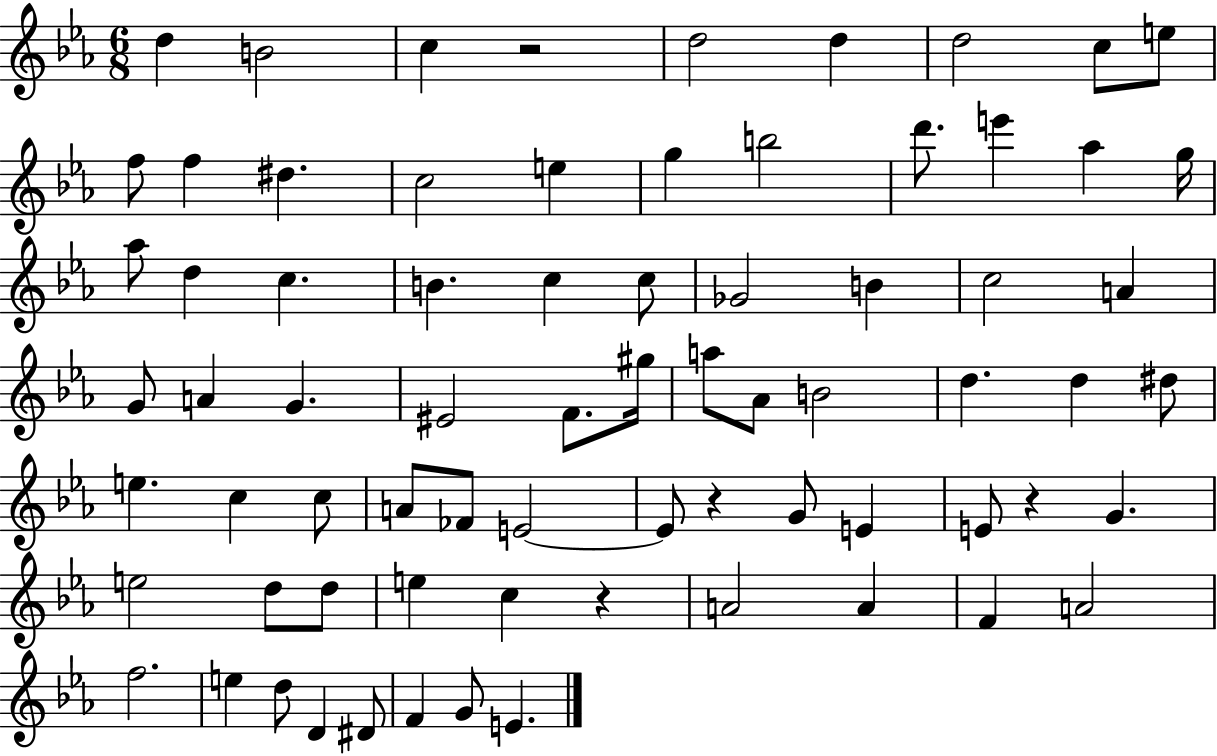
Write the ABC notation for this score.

X:1
T:
M:6/8
L:1/8
K:Eb
d2 =B4 | c2 z4 | d4 d2 | d4 c =e |
f f2 ^d3 | c4 =e2 | g2 =b4 | d'3/2 =e'2 a2 g/2 |
a d2 c3 | =B3 c2 c | _G4 =B2 | c4 =A2 |
G =A2 G3 | ^E4 F3/2 ^g/2 | =a _A =B4 | d3 d2 ^d |
=e3 c2 c | =A _F =E4- | =E z2 G =E2 | =E z2 G3 |
=e4 d d | =e2 c2 z2 | =A4 =A2 | F2 =A4 |
f6 | =e2 d D2 ^D | F2 G =E3 |]